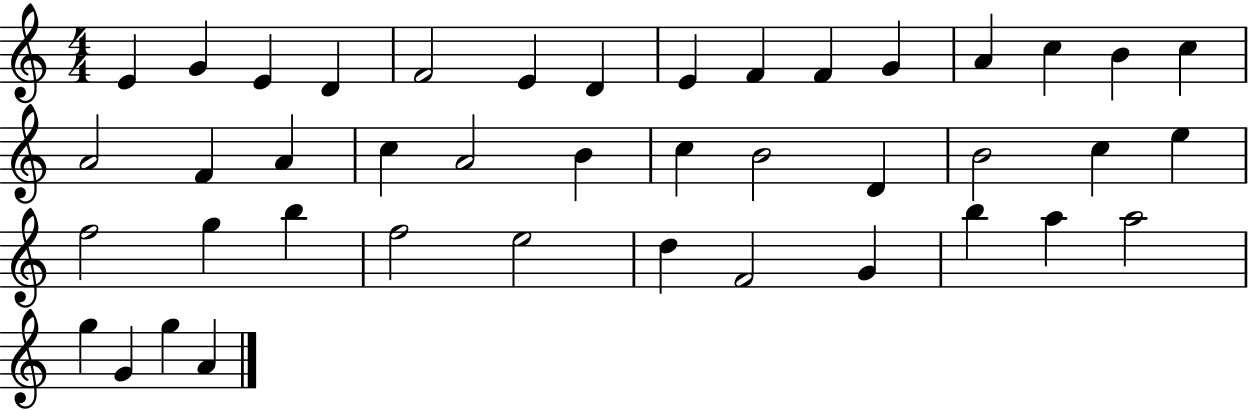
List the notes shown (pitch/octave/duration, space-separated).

E4/q G4/q E4/q D4/q F4/h E4/q D4/q E4/q F4/q F4/q G4/q A4/q C5/q B4/q C5/q A4/h F4/q A4/q C5/q A4/h B4/q C5/q B4/h D4/q B4/h C5/q E5/q F5/h G5/q B5/q F5/h E5/h D5/q F4/h G4/q B5/q A5/q A5/h G5/q G4/q G5/q A4/q